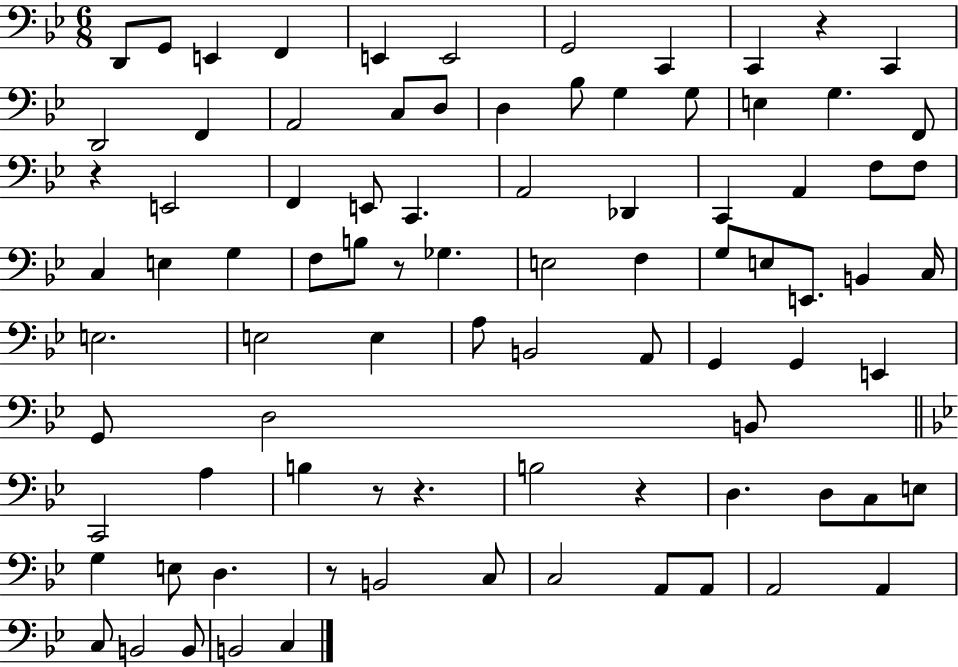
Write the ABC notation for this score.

X:1
T:
M:6/8
L:1/8
K:Bb clef=bass
D,, G,, =E,,2 F,,2 | =E,,2 =E,,4 | G,,4 C,,2 | C,,2 z2 C,,2 |
D,,4 F,,2 | A,,4 C, D, | D,2 B, G,2 G, | =E,2 G,3 F,, |
z2 =E,,4 | F,,2 =E,, C,,3 | A,,4 _D,,2 | C,,2 A,,2 F, F, |
C,2 =E,2 G,2 | F, =B, z _G,3 | =E,4 F,2 | G, =E, =E,,3/2 =B,,2 C,/2 |
=E,6 | =E,4 =E,2 | A, =B,,4 A,, | G,,2 G,,2 =E,,2 |
G,, D,4 =B,, ||
K:Bb clef=bass
C,,4 A,2 | =B,2 z z3 | =B,4 z2 | D,3 D, C, =E, |
G,2 =E, D,3 | z =B,,4 C, | C,4 A,, A,, | A,,4 A,,2 |
C, =B,,4 =B,, | =B,,4 C,2 |]